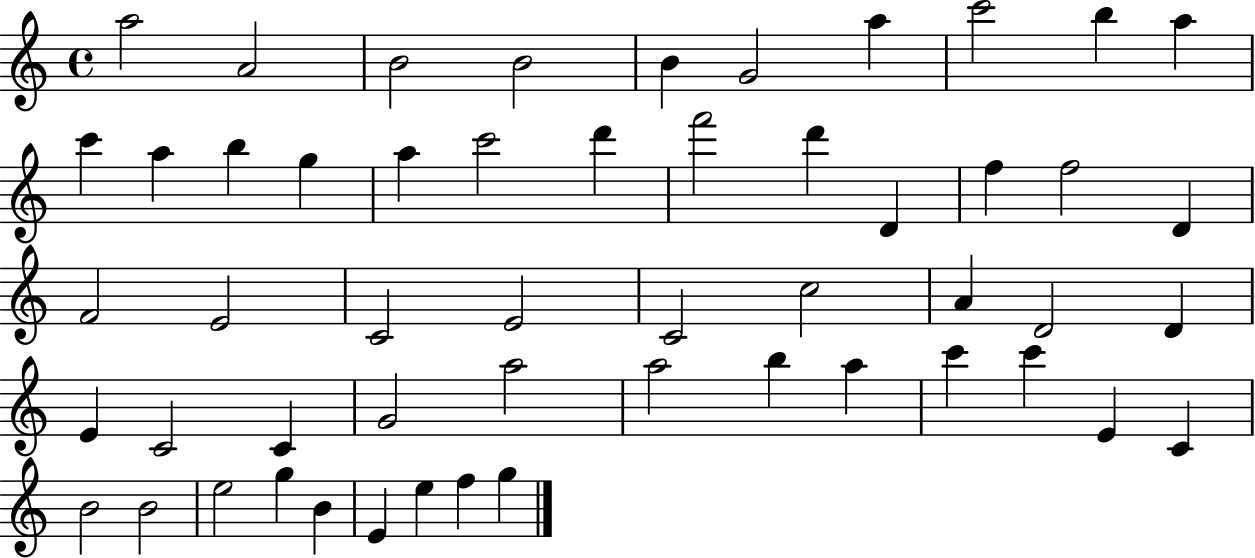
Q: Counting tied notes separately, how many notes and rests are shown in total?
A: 53